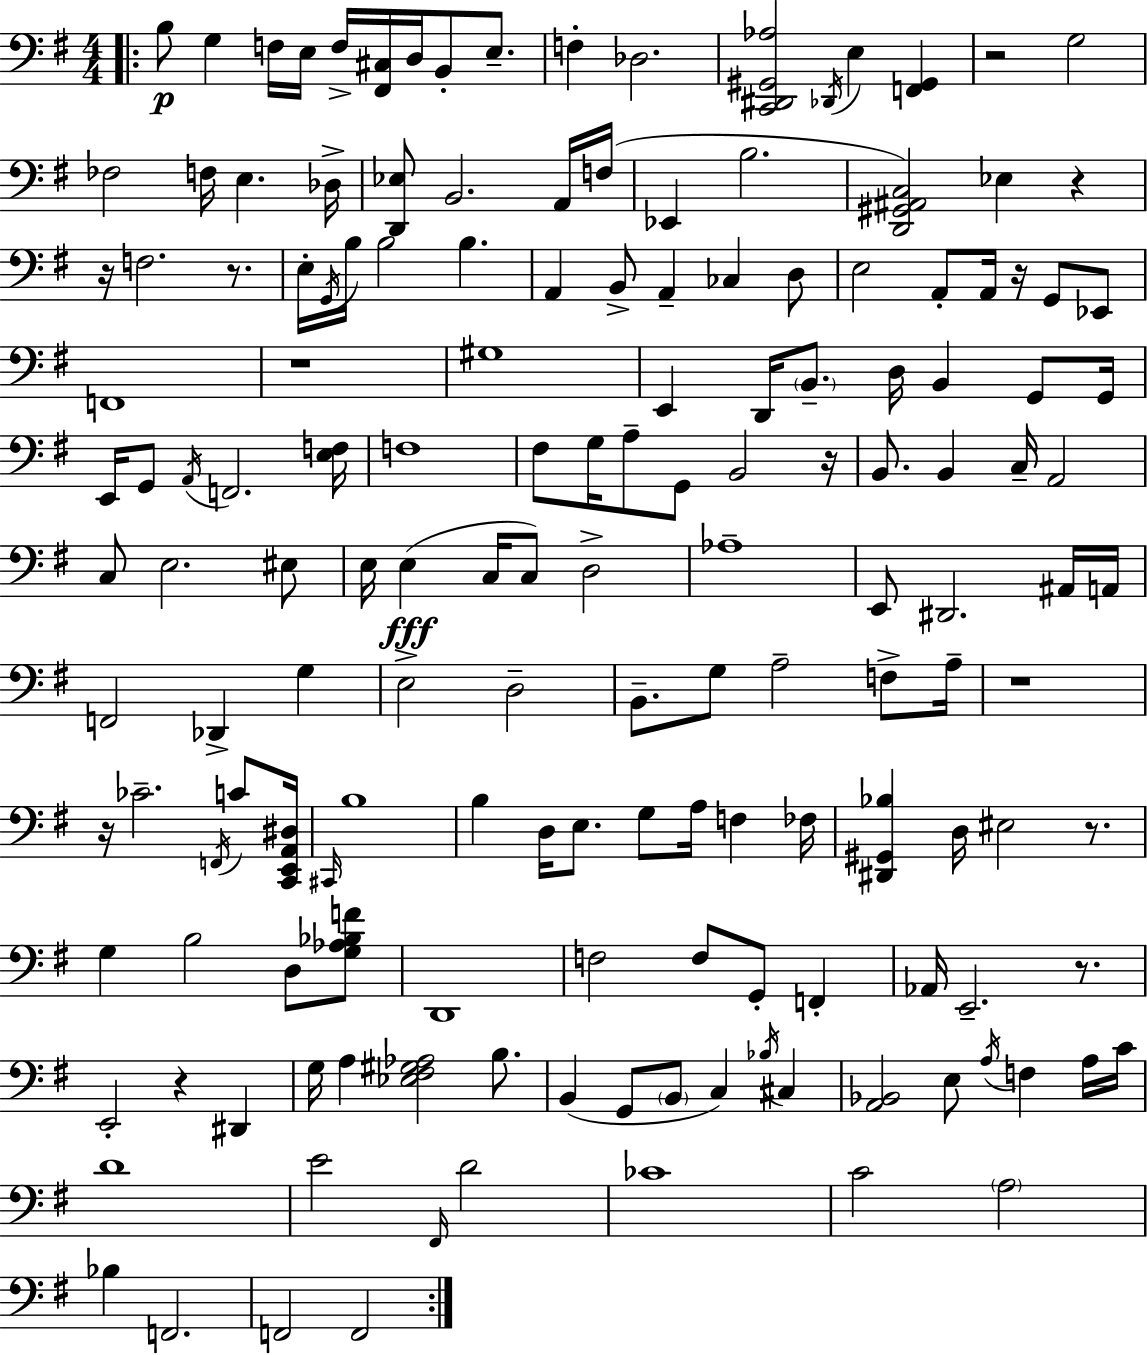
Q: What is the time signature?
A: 4/4